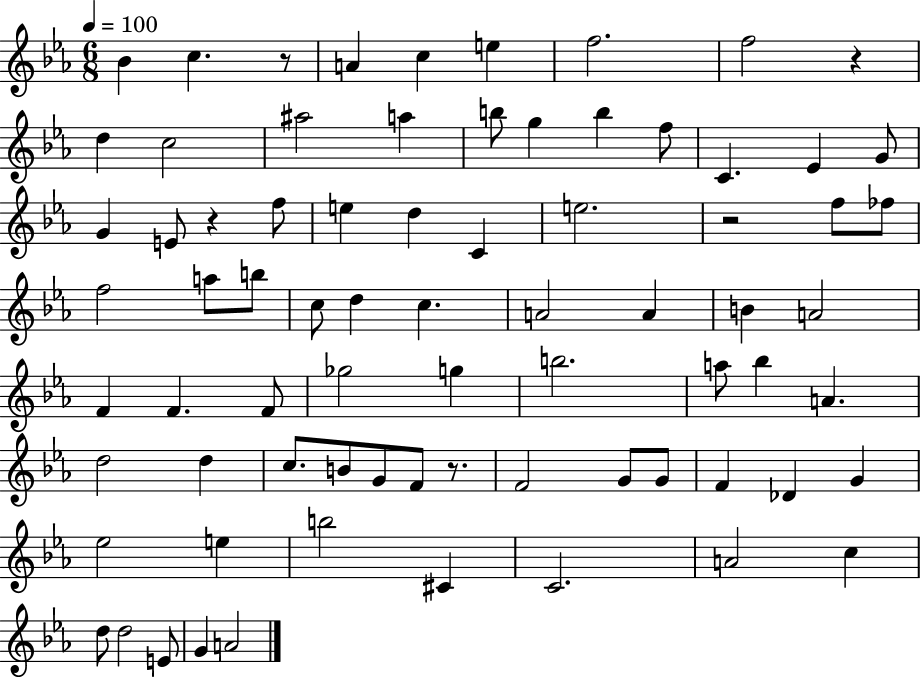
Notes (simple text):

Bb4/q C5/q. R/e A4/q C5/q E5/q F5/h. F5/h R/q D5/q C5/h A#5/h A5/q B5/e G5/q B5/q F5/e C4/q. Eb4/q G4/e G4/q E4/e R/q F5/e E5/q D5/q C4/q E5/h. R/h F5/e Fb5/e F5/h A5/e B5/e C5/e D5/q C5/q. A4/h A4/q B4/q A4/h F4/q F4/q. F4/e Gb5/h G5/q B5/h. A5/e Bb5/q A4/q. D5/h D5/q C5/e. B4/e G4/e F4/e R/e. F4/h G4/e G4/e F4/q Db4/q G4/q Eb5/h E5/q B5/h C#4/q C4/h. A4/h C5/q D5/e D5/h E4/e G4/q A4/h